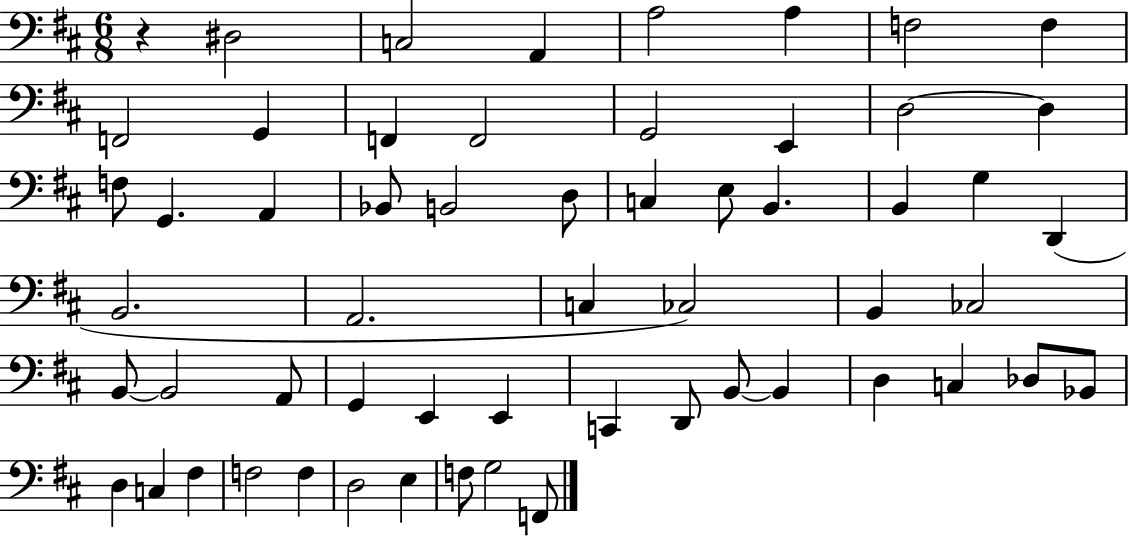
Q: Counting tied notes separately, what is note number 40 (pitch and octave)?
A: C2